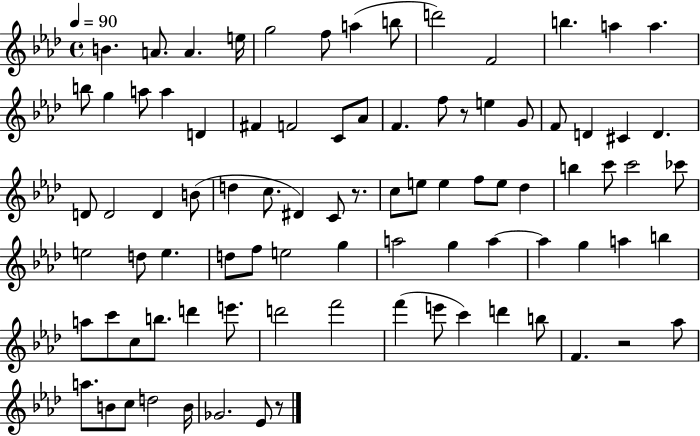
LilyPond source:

{
  \clef treble
  \time 4/4
  \defaultTimeSignature
  \key aes \major
  \tempo 4 = 90
  b'4. a'8. a'4. e''16 | g''2 f''8 a''4( b''8 | d'''2) f'2 | b''4. a''4 a''4. | \break b''8 g''4 a''8 a''4 d'4 | fis'4 f'2 c'8 aes'8 | f'4. f''8 r8 e''4 g'8 | f'8 d'4 cis'4 d'4. | \break d'8 d'2 d'4 b'8( | d''4 c''8. dis'4) c'8 r8. | c''8 e''8 e''4 f''8 e''8 des''4 | b''4 c'''8 c'''2 ces'''8 | \break e''2 d''8 e''4. | d''8 f''8 e''2 g''4 | a''2 g''4 a''4~ | a''4 g''4 a''4 b''4 | \break a''8 c'''8 c''8 b''8. d'''4 e'''8. | d'''2 f'''2 | f'''4( e'''8 c'''4) d'''4 b''8 | f'4. r2 aes''8 | \break a''8. b'8 c''8 d''2 b'16 | ges'2. ees'8 r8 | \bar "|."
}